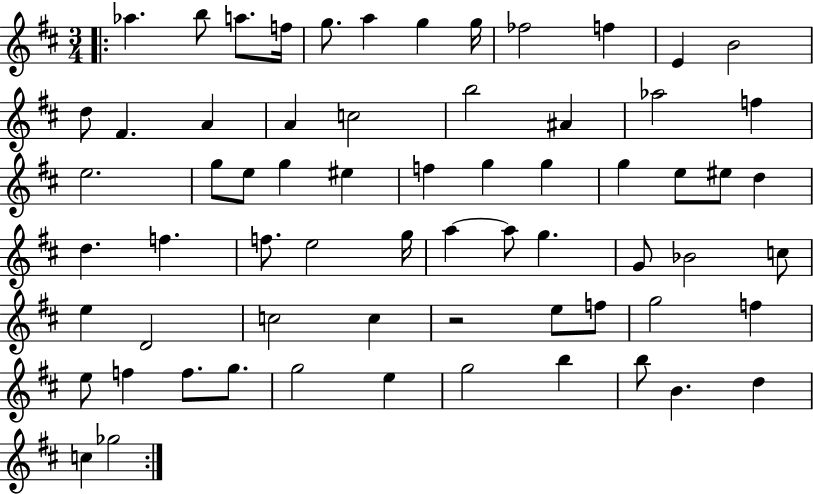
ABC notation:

X:1
T:
M:3/4
L:1/8
K:D
|: _a3 b =a3/2 =f/2 | g3/2 a2 g2 g/2 | _f4 =f2 | E2 B4 |
d F3 A2 | A2 =c4 | b4 ^A2 | _a4 =f2 |
e6 | g e g2 ^e2 | =f2 g2 g2 | g2 e ^e d2 |
d3 =f3 | =f3/2 e4 g/2 | a2- a g3 | G _B4 =c |
e2 D4 | =c4 =c2 | z4 e =f | g4 =f2 |
e =f2 =f3/2 g3/2 | g4 e2 | g4 b2 | b B3 d2 |
=c2 _g4 :|